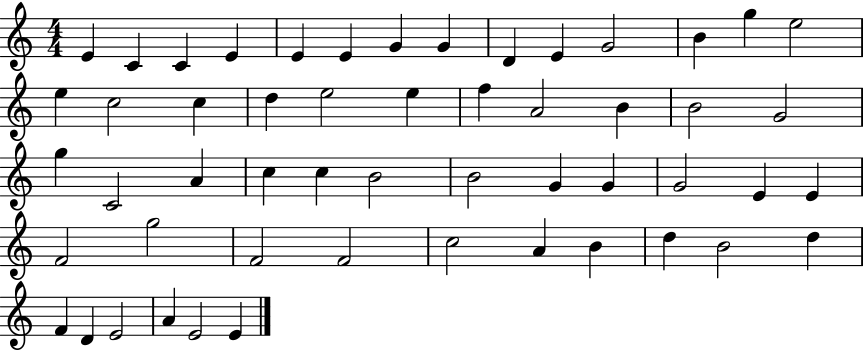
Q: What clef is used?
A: treble